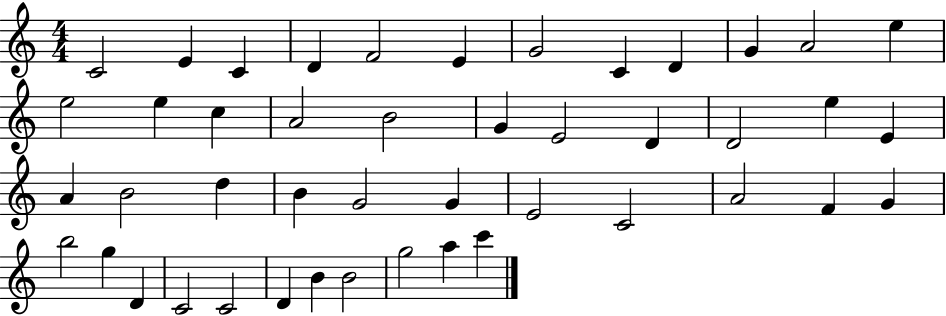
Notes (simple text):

C4/h E4/q C4/q D4/q F4/h E4/q G4/h C4/q D4/q G4/q A4/h E5/q E5/h E5/q C5/q A4/h B4/h G4/q E4/h D4/q D4/h E5/q E4/q A4/q B4/h D5/q B4/q G4/h G4/q E4/h C4/h A4/h F4/q G4/q B5/h G5/q D4/q C4/h C4/h D4/q B4/q B4/h G5/h A5/q C6/q